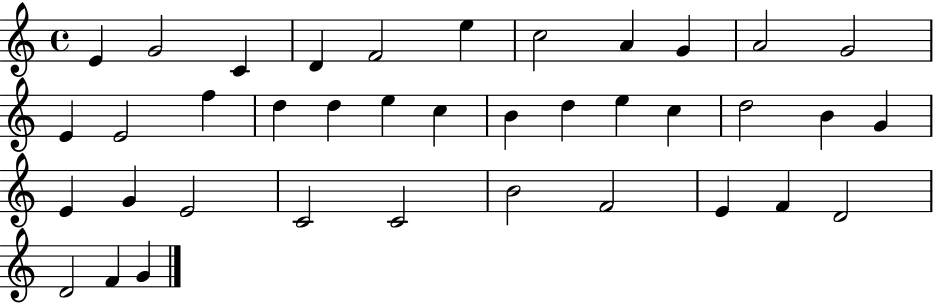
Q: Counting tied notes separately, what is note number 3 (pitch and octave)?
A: C4